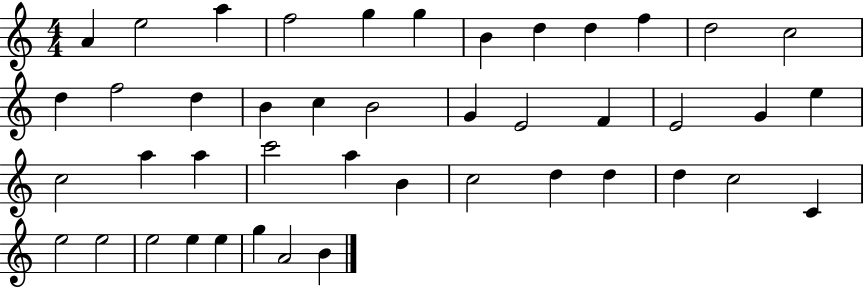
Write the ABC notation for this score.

X:1
T:
M:4/4
L:1/8
K:C
A2 e4 a2 | f4 g2 g2 | B2 d2 d2 f2 | d4 c4 |
d2 f4 d2 | B2 c2 B4 | G2 E4 F2 | E4 G2 e2 |
c4 a2 a2 | c'4 a2 B2 | c4 d2 d2 | d2 c4 C2 |
e4 e4 | e4 e2 e2 | g2 A4 B2 |]